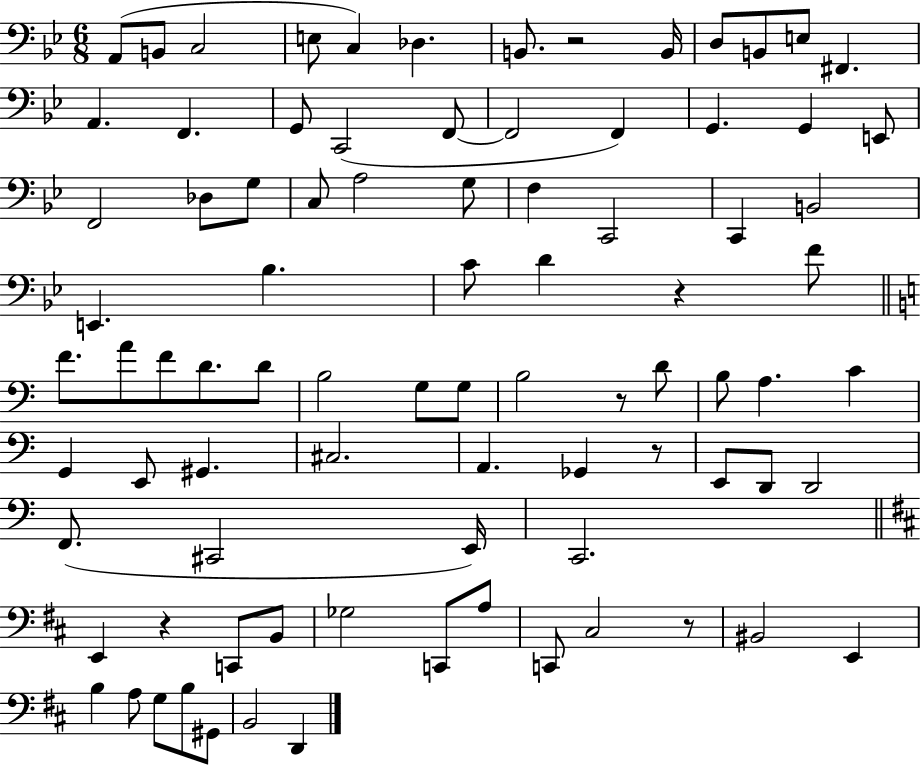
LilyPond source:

{
  \clef bass
  \numericTimeSignature
  \time 6/8
  \key bes \major
  a,8( b,8 c2 | e8 c4) des4. | b,8. r2 b,16 | d8 b,8 e8 fis,4. | \break a,4. f,4. | g,8 c,2( f,8~ | f,2 f,4) | g,4. g,4 e,8 | \break f,2 des8 g8 | c8 a2 g8 | f4 c,2 | c,4 b,2 | \break e,4. bes4. | c'8 d'4 r4 f'8 | \bar "||" \break \key a \minor f'8. a'8 f'8 d'8. d'8 | b2 g8 g8 | b2 r8 d'8 | b8 a4. c'4 | \break g,4 e,8 gis,4. | cis2. | a,4. ges,4 r8 | e,8 d,8 d,2 | \break f,8.( cis,2 e,16) | c,2. | \bar "||" \break \key d \major e,4 r4 c,8 b,8 | ges2 c,8 a8 | c,8 cis2 r8 | bis,2 e,4 | \break b4 a8 g8 b8 gis,8 | b,2 d,4 | \bar "|."
}